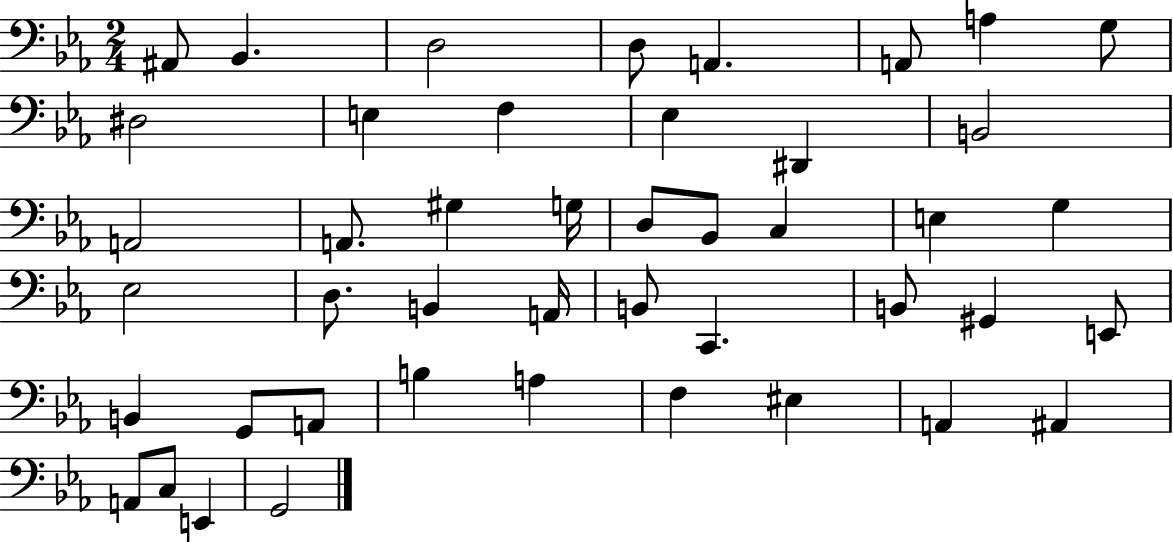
{
  \clef bass
  \numericTimeSignature
  \time 2/4
  \key ees \major
  ais,8 bes,4. | d2 | d8 a,4. | a,8 a4 g8 | \break dis2 | e4 f4 | ees4 dis,4 | b,2 | \break a,2 | a,8. gis4 g16 | d8 bes,8 c4 | e4 g4 | \break ees2 | d8. b,4 a,16 | b,8 c,4. | b,8 gis,4 e,8 | \break b,4 g,8 a,8 | b4 a4 | f4 eis4 | a,4 ais,4 | \break a,8 c8 e,4 | g,2 | \bar "|."
}